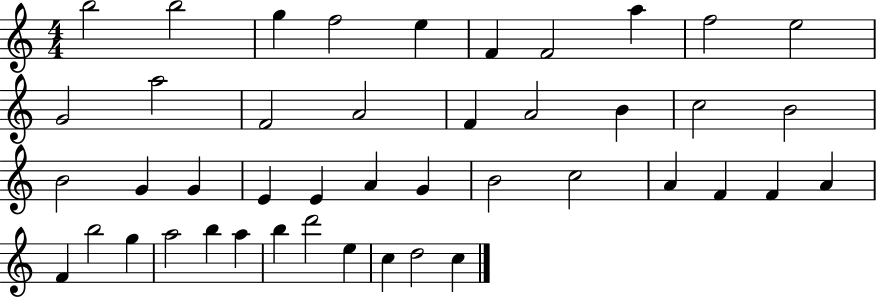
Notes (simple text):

B5/h B5/h G5/q F5/h E5/q F4/q F4/h A5/q F5/h E5/h G4/h A5/h F4/h A4/h F4/q A4/h B4/q C5/h B4/h B4/h G4/q G4/q E4/q E4/q A4/q G4/q B4/h C5/h A4/q F4/q F4/q A4/q F4/q B5/h G5/q A5/h B5/q A5/q B5/q D6/h E5/q C5/q D5/h C5/q